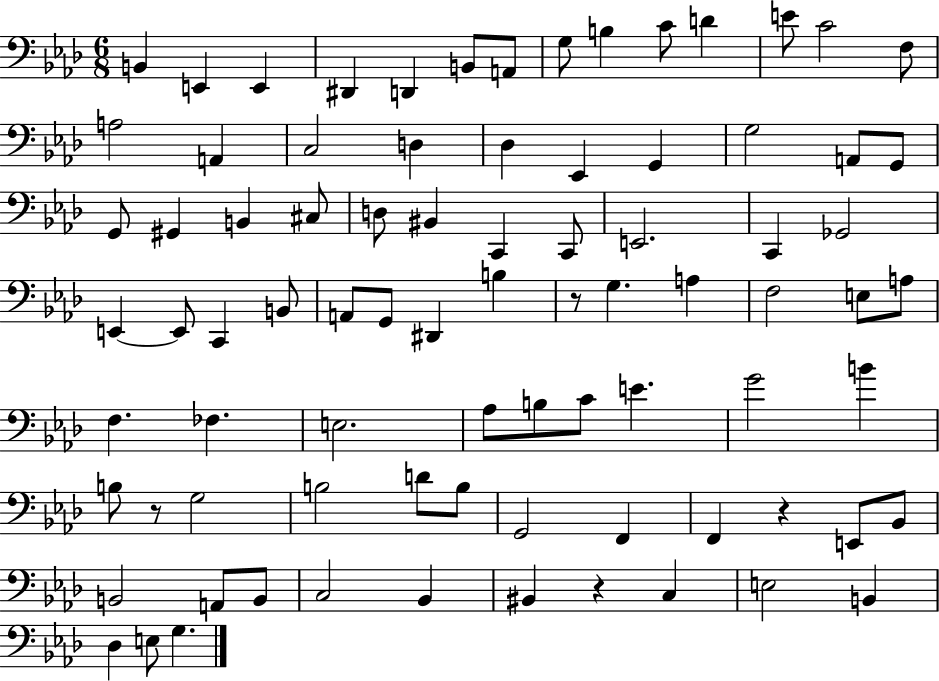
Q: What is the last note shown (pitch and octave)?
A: G3